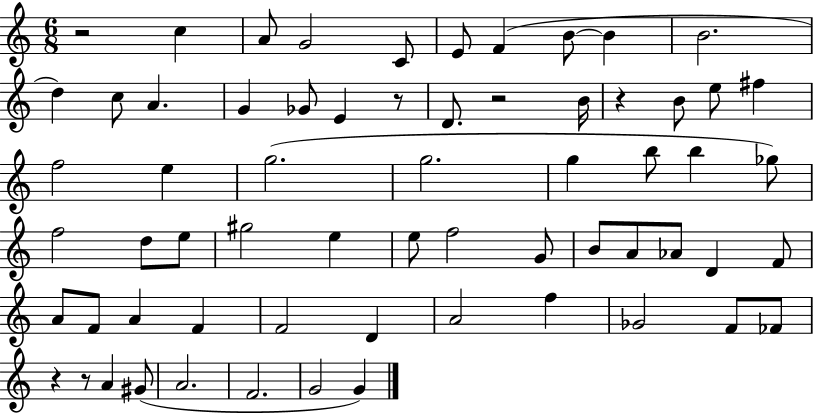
{
  \clef treble
  \numericTimeSignature
  \time 6/8
  \key c \major
  r2 c''4 | a'8 g'2 c'8 | e'8 f'4( b'8~ b'4 | b'2. | \break d''4) c''8 a'4. | g'4 ges'8 e'4 r8 | d'8. r2 b'16 | r4 b'8 e''8 fis''4 | \break f''2 e''4 | g''2.( | g''2. | g''4 b''8 b''4 ges''8) | \break f''2 d''8 e''8 | gis''2 e''4 | e''8 f''2 g'8 | b'8 a'8 aes'8 d'4 f'8 | \break a'8 f'8 a'4 f'4 | f'2 d'4 | a'2 f''4 | ges'2 f'8 fes'8 | \break r4 r8 a'4 gis'8( | a'2. | f'2. | g'2 g'4) | \break \bar "|."
}